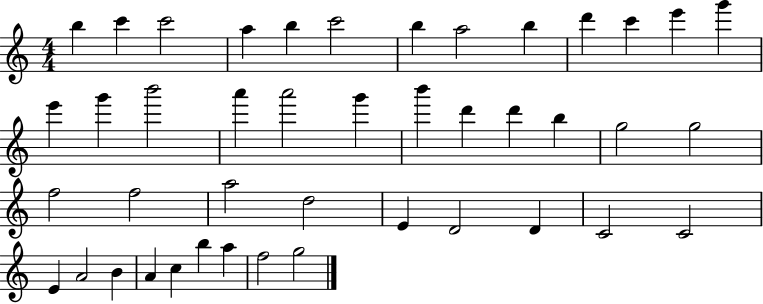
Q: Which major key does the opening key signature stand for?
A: C major